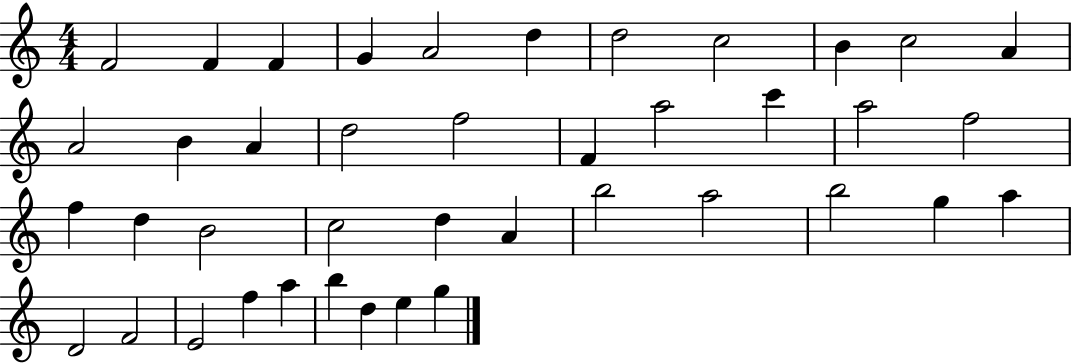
X:1
T:
M:4/4
L:1/8
K:C
F4 F2 F2 | G2 A4 d2 | d4 c4 | B2 c4 A2 |
A4 B2 A2 | d4 f4 | F2 a4 c'2 | a4 f4 |
f2 d2 B4 | c4 d2 A2 | b4 a4 | b4 g2 a2 |
D4 F4 | E4 f2 a2 | b2 d2 e2 g2 |]